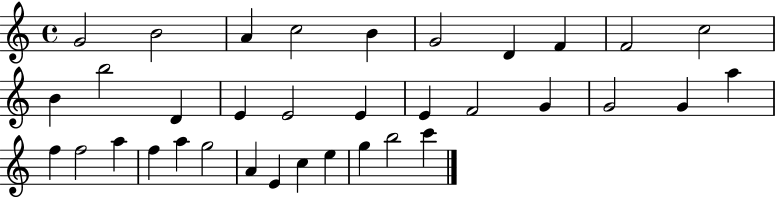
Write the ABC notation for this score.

X:1
T:
M:C
L:1/8
K:C
G4 B4 | A2 c4 B2 | G4 D2 F2 | F4 c4 |
B2 b4 D2 | E2 E4 E2 | E2 F4 G2 | G4 G2 a2 |
f2 f4 a2 | f2 a2 g4 | A2 E2 c2 e2 | g2 b4 c'2 |]